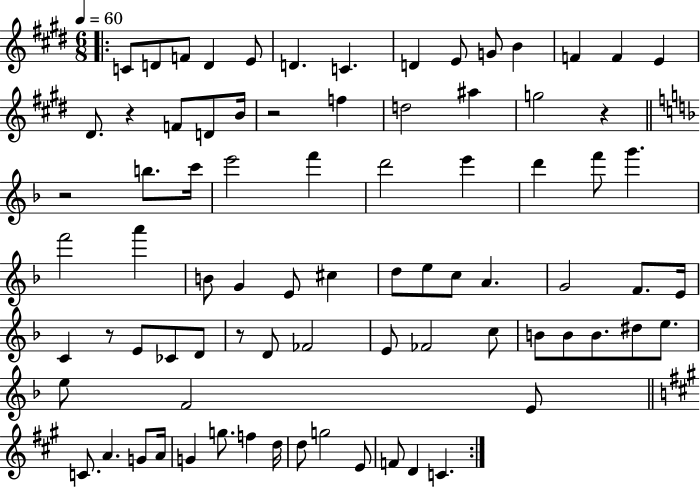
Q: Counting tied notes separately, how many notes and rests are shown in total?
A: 81